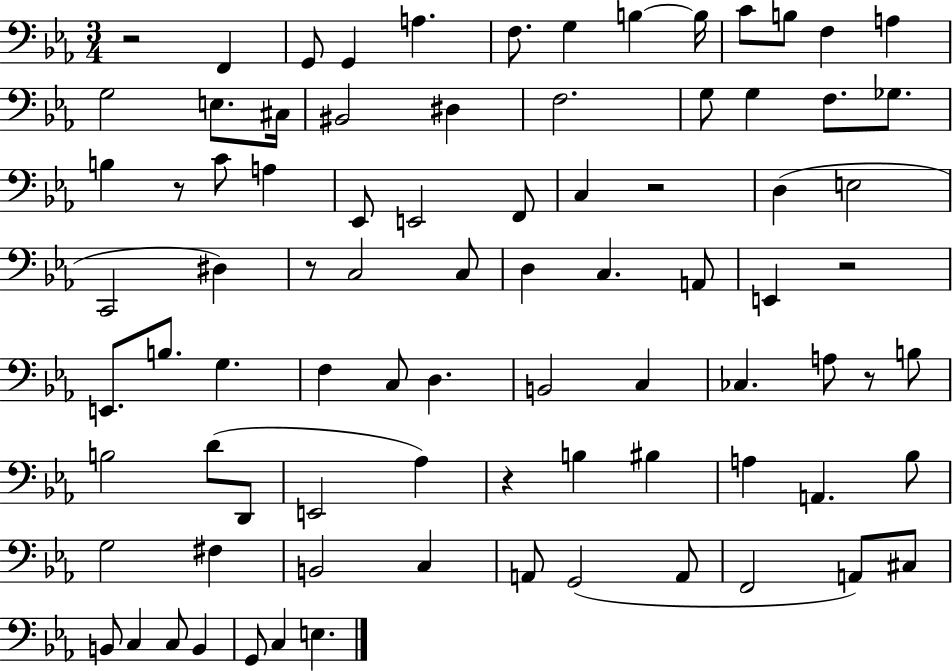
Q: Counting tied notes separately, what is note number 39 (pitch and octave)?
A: E2